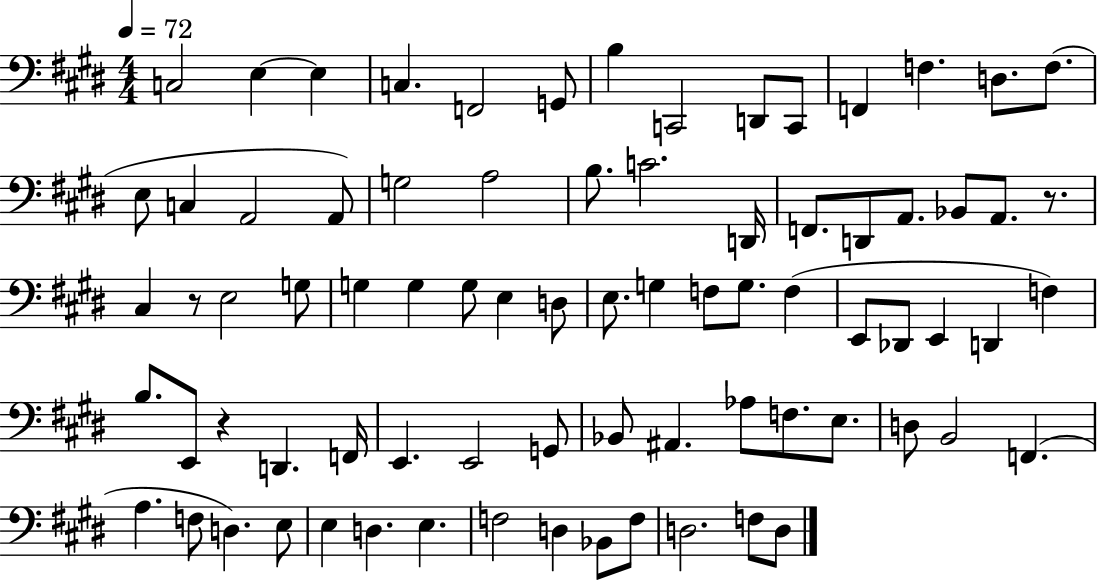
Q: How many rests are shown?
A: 3